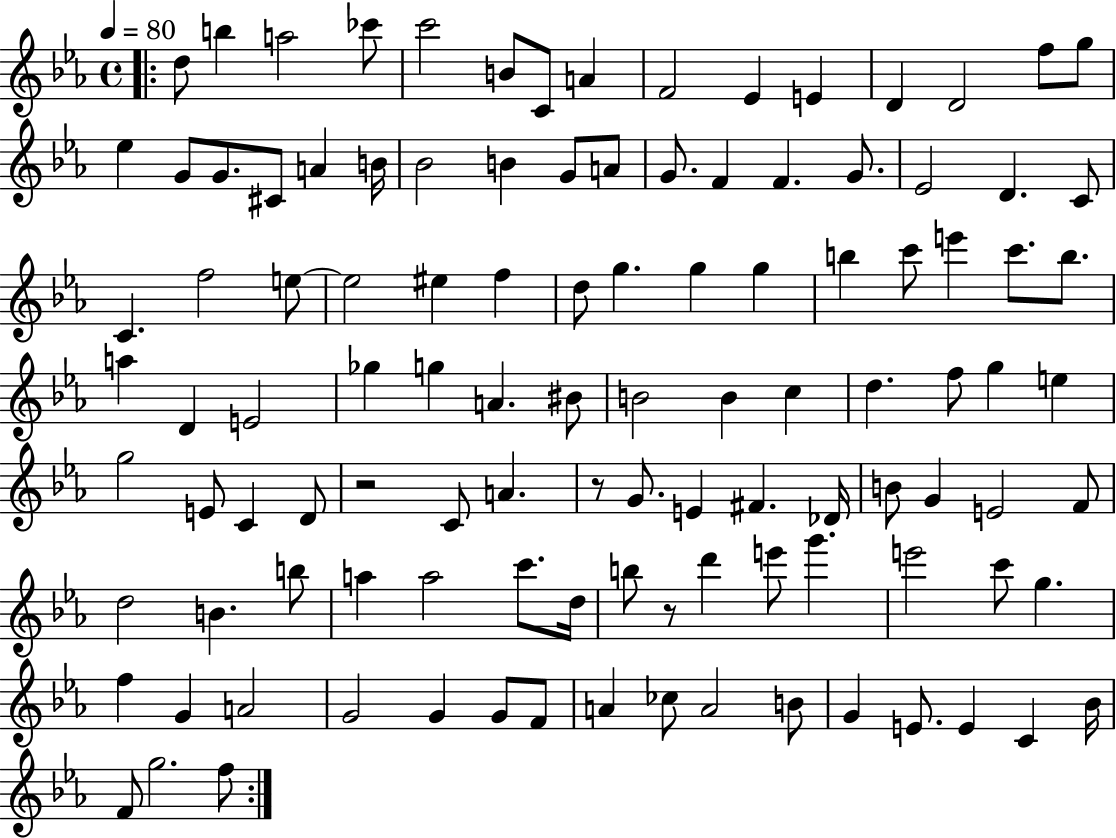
{
  \clef treble
  \time 4/4
  \defaultTimeSignature
  \key ees \major
  \tempo 4 = 80
  \repeat volta 2 { \bar ".|:" d''8 b''4 a''2 ces'''8 | c'''2 b'8 c'8 a'4 | f'2 ees'4 e'4 | d'4 d'2 f''8 g''8 | \break ees''4 g'8 g'8. cis'8 a'4 b'16 | bes'2 b'4 g'8 a'8 | g'8. f'4 f'4. g'8. | ees'2 d'4. c'8 | \break c'4. f''2 e''8~ | e''2 eis''4 f''4 | d''8 g''4. g''4 g''4 | b''4 c'''8 e'''4 c'''8. b''8. | \break a''4 d'4 e'2 | ges''4 g''4 a'4. bis'8 | b'2 b'4 c''4 | d''4. f''8 g''4 e''4 | \break g''2 e'8 c'4 d'8 | r2 c'8 a'4. | r8 g'8. e'4 fis'4. des'16 | b'8 g'4 e'2 f'8 | \break d''2 b'4. b''8 | a''4 a''2 c'''8. d''16 | b''8 r8 d'''4 e'''8 g'''4. | e'''2 c'''8 g''4. | \break f''4 g'4 a'2 | g'2 g'4 g'8 f'8 | a'4 ces''8 a'2 b'8 | g'4 e'8. e'4 c'4 bes'16 | \break f'8 g''2. f''8 | }
}